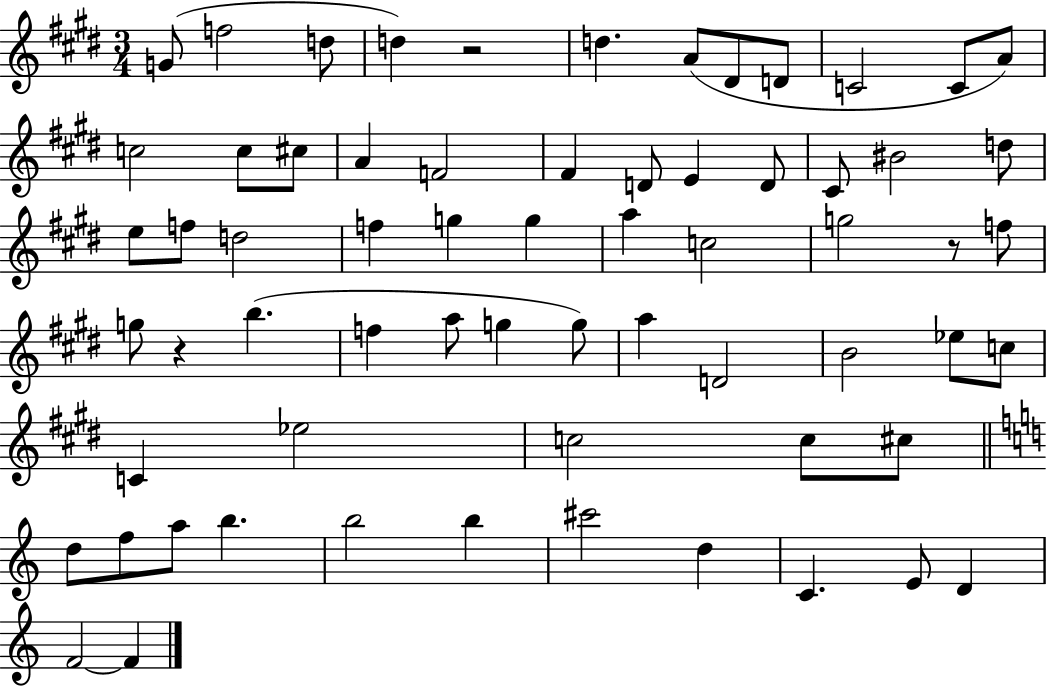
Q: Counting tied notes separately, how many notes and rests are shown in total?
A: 65